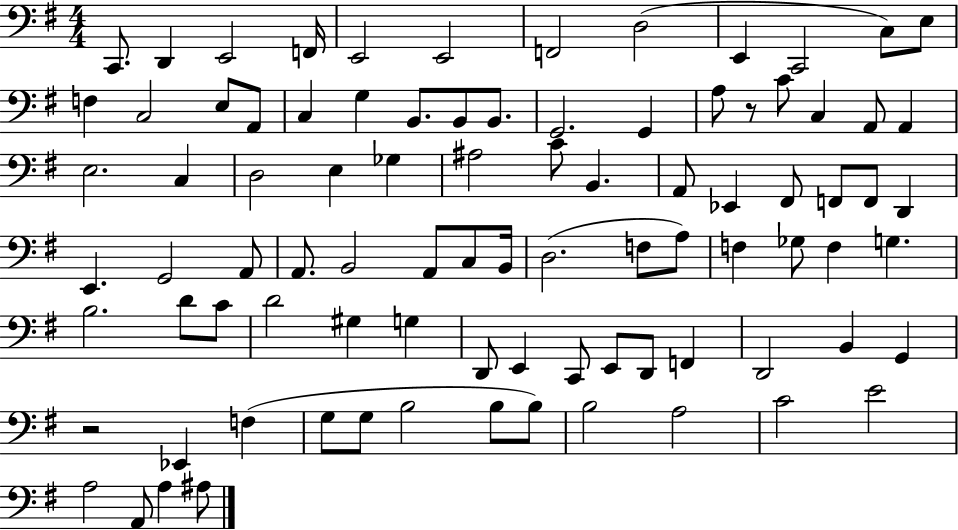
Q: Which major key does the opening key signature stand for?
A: G major